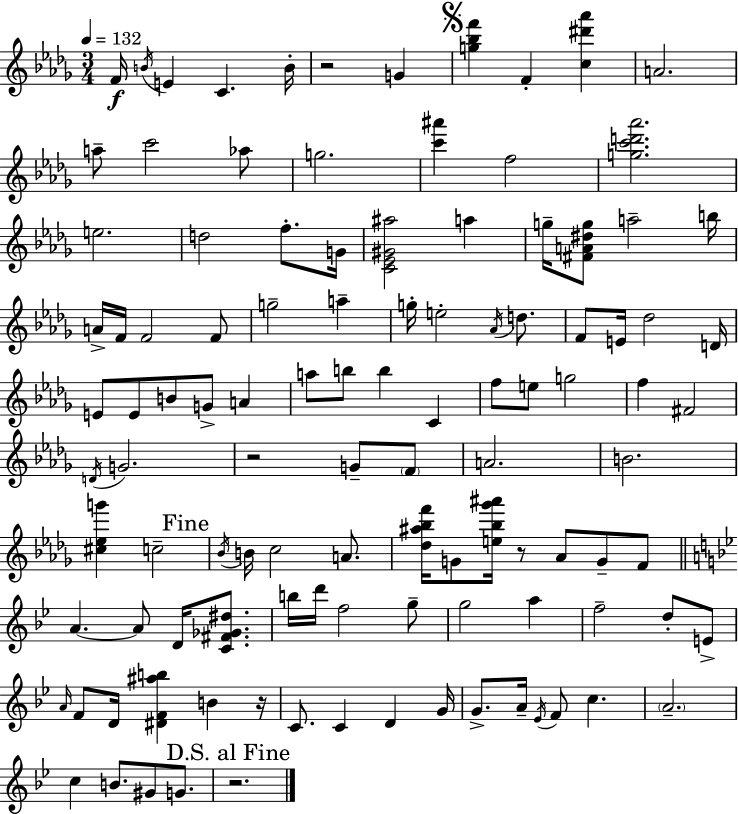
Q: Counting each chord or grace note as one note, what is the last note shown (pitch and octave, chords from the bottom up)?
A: G4